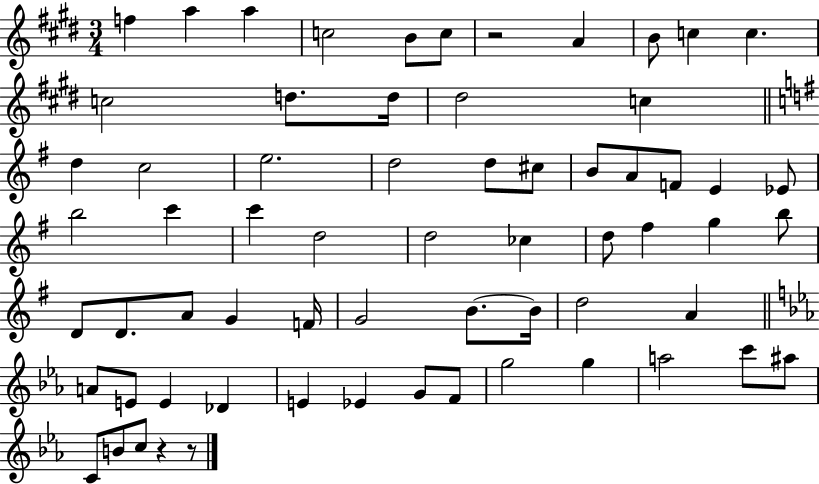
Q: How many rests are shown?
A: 3